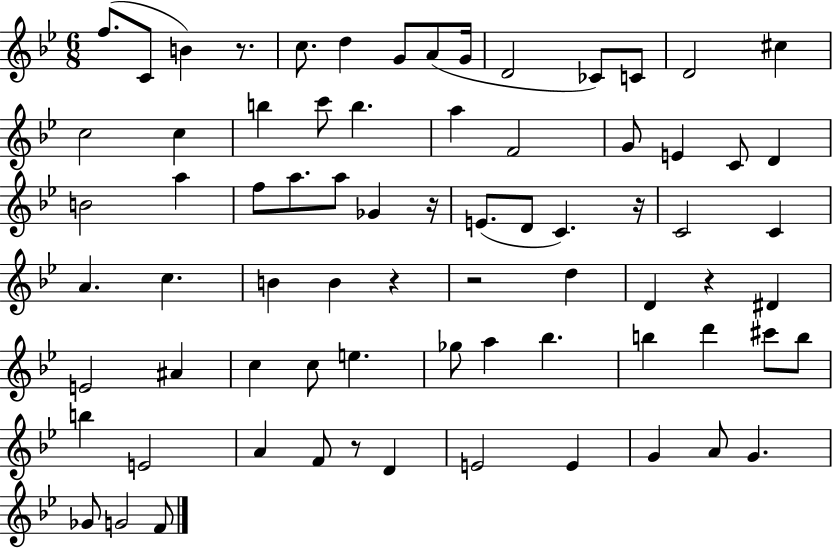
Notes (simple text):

F5/e. C4/e B4/q R/e. C5/e. D5/q G4/e A4/e G4/s D4/h Cb4/e C4/e D4/h C#5/q C5/h C5/q B5/q C6/e B5/q. A5/q F4/h G4/e E4/q C4/e D4/q B4/h A5/q F5/e A5/e. A5/e Gb4/q R/s E4/e. D4/e C4/q. R/s C4/h C4/q A4/q. C5/q. B4/q B4/q R/q R/h D5/q D4/q R/q D#4/q E4/h A#4/q C5/q C5/e E5/q. Gb5/e A5/q Bb5/q. B5/q D6/q C#6/e B5/e B5/q E4/h A4/q F4/e R/e D4/q E4/h E4/q G4/q A4/e G4/q. Gb4/e G4/h F4/e